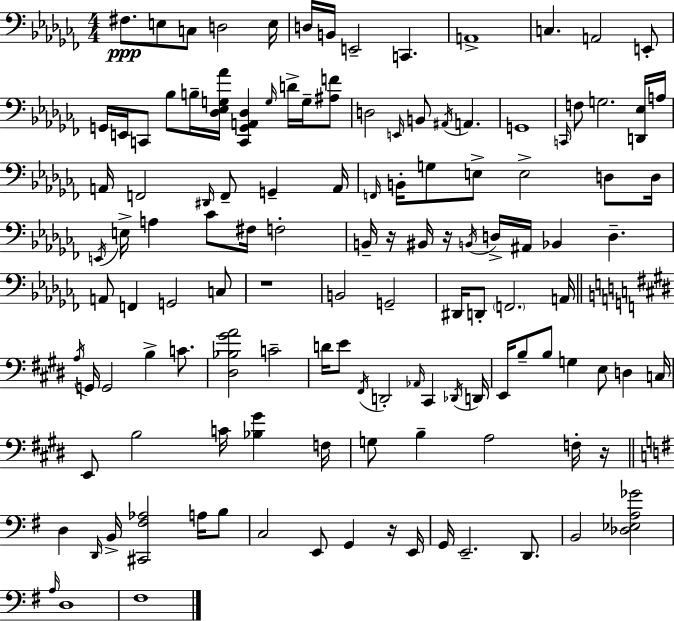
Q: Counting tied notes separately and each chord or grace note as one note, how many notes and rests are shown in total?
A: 125